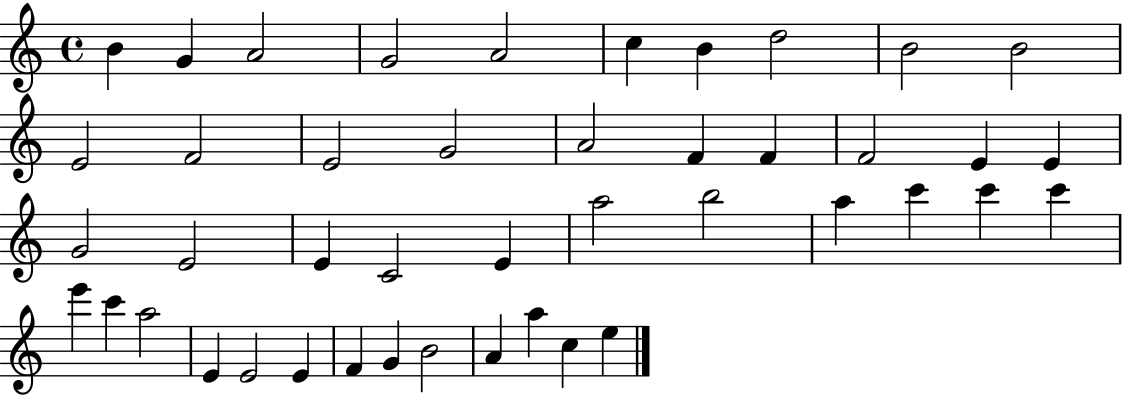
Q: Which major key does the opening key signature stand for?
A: C major